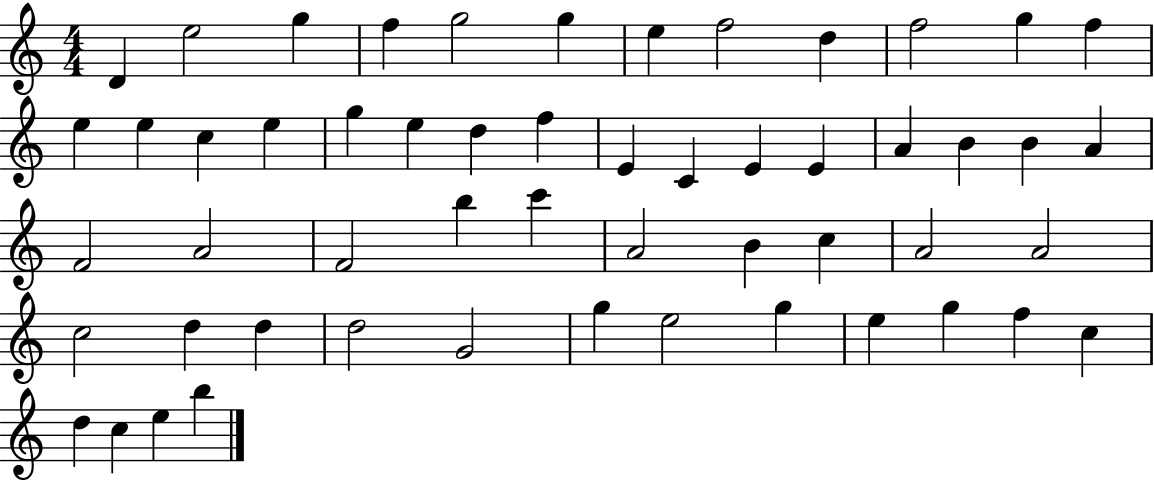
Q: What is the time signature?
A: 4/4